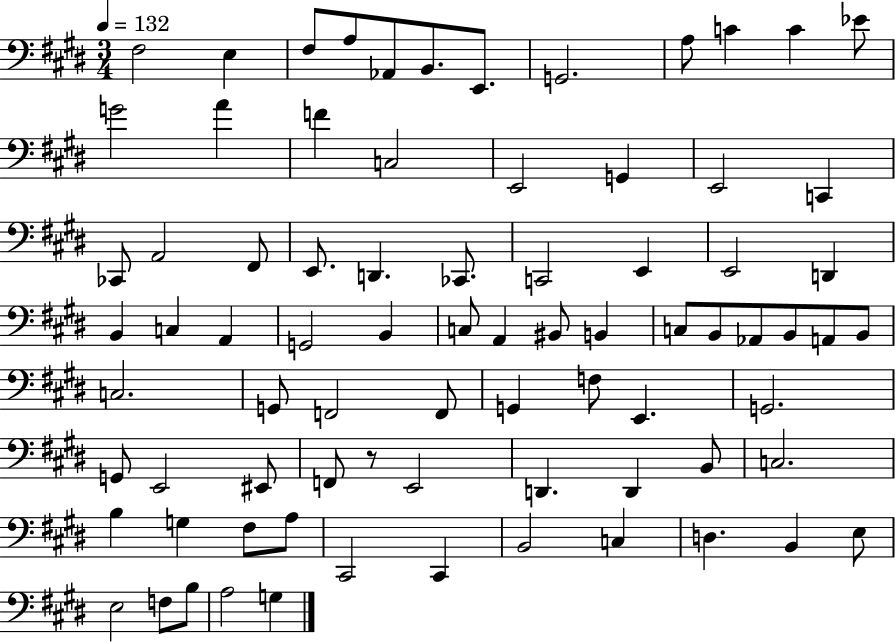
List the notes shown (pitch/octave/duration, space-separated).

F#3/h E3/q F#3/e A3/e Ab2/e B2/e. E2/e. G2/h. A3/e C4/q C4/q Eb4/e G4/h A4/q F4/q C3/h E2/h G2/q E2/h C2/q Cb2/e A2/h F#2/e E2/e. D2/q. Cb2/e. C2/h E2/q E2/h D2/q B2/q C3/q A2/q G2/h B2/q C3/e A2/q B#2/e B2/q C3/e B2/e Ab2/e B2/e A2/e B2/e C3/h. G2/e F2/h F2/e G2/q F3/e E2/q. G2/h. G2/e E2/h E#2/e F2/e R/e E2/h D2/q. D2/q B2/e C3/h. B3/q G3/q F#3/e A3/e C#2/h C#2/q B2/h C3/q D3/q. B2/q E3/e E3/h F3/e B3/e A3/h G3/q